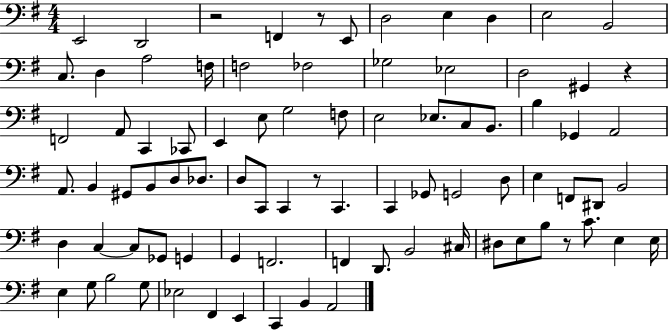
{
  \clef bass
  \numericTimeSignature
  \time 4/4
  \key g \major
  e,2 d,2 | r2 f,4 r8 e,8 | d2 e4 d4 | e2 b,2 | \break c8. d4 a2 f16 | f2 fes2 | ges2 ees2 | d2 gis,4 r4 | \break f,2 a,8 c,4 ces,8 | e,4 e8 g2 f8 | e2 ees8. c8 b,8. | b4 ges,4 a,2 | \break a,8. b,4 gis,8 b,8 d8 des8. | d8 c,8 c,4 r8 c,4. | c,4 ges,8 g,2 d8 | e4 f,8 dis,8 b,2 | \break d4 c4~ c8 ges,8 g,4 | g,4 f,2. | f,4 d,8. b,2 cis16 | dis8 e8 b8 r8 c'8. e4 e16 | \break e4 g8 b2 g8 | ees2 fis,4 e,4 | c,4 b,4 a,2 | \bar "|."
}